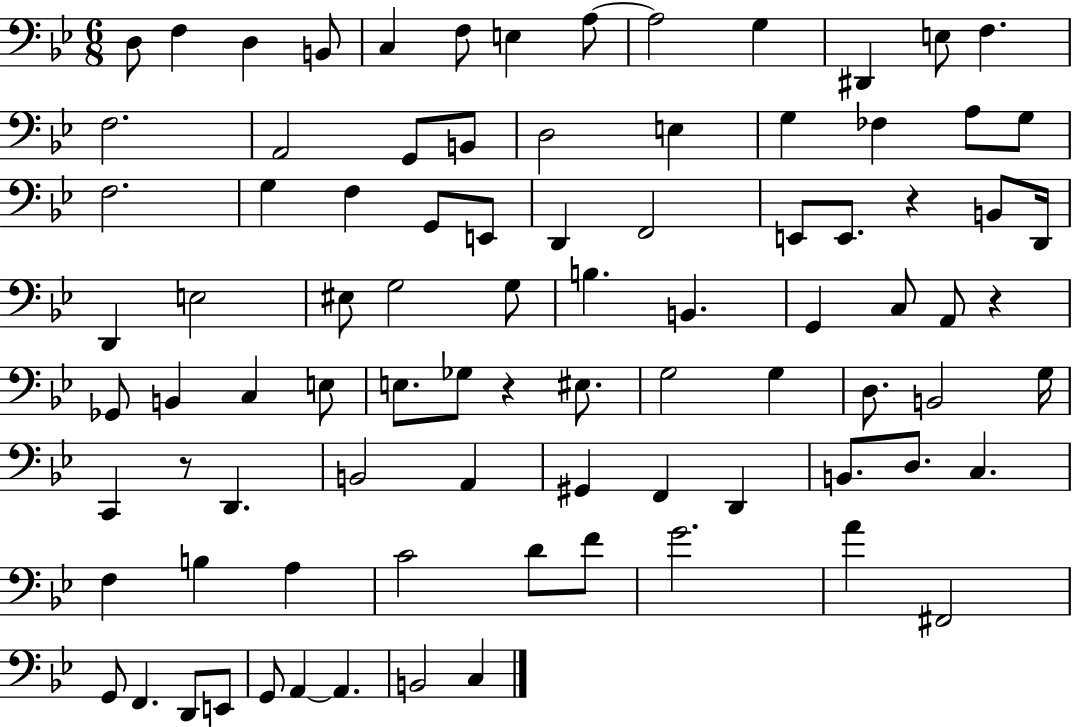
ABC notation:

X:1
T:
M:6/8
L:1/8
K:Bb clef=bass
D, F,2 D,2 =B,, | C,2 F, =E,2 A,- | A,4 G,2 | ^D,,2 =E, F,3 |
F,6 | A,,4 G,, =B,, | D,4 =E,2 | G,2 _F,2 A, G, |
F,6 | G,2 F,2 G,, =E,, | D,,2 F,,4 | =E,, =E,,3/2 z2 =B,, D,,/2 |
D,,2 =E,4 | ^E, G,4 G, | =B,3 =B,,3 | G,,2 C, A,, z2 |
_G,, =B,,2 C,2 =E, | =E,3/2 _G, z2 ^E,3/2 | G,4 G,2 | D,3/2 =B,,4 G,/2 |
C,,2 z D,,3 | =B,,4 A,,2 | ^G,,2 F,,2 D,,2 | =B,,3/2 D,3/2 C,3 |
F,2 =B,2 A,2 | C4 D F | G6 | A2 ^F,,4 |
G,, F,,3 D,, =E,, | G,, A,,2- A,,3 | =B,,4 C,2 |]